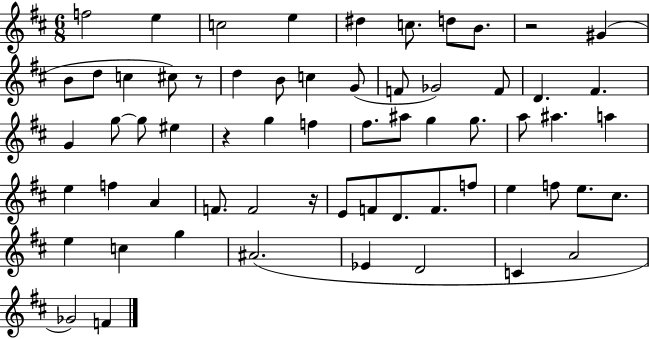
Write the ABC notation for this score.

X:1
T:
M:6/8
L:1/8
K:D
=f4 e2 | =c4 e2 | ^d2 =c3/2 =d B3/2 | z4 (^G2 |
B d =c2 ^c) z | d2 B =c2 (G | =F _G4) =F | D3 F3 |
G2 g- g ^e2 | z2 g2 =f2 | f3/2 ^a g2 g3/2 | a ^a3 =a2 |
e2 =f2 A2 | =F3/2 =F4 z/2 | E =F D3/2 =F3/2 =f | e2 =f e3/2 c3/2 |
e2 =c2 g2 | (^A6 | _E2 D4 | =C2 A4 |
_G4) =F2 |]